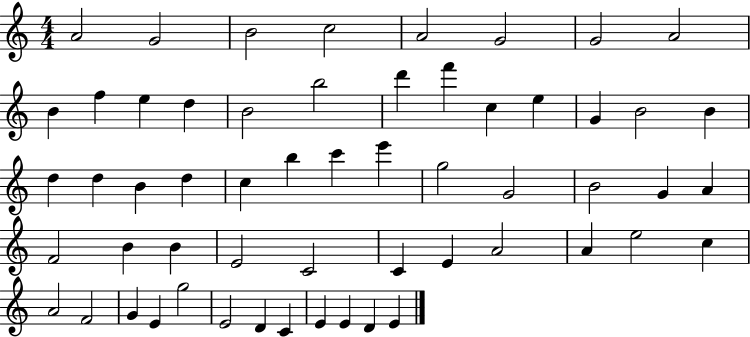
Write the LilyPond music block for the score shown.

{
  \clef treble
  \numericTimeSignature
  \time 4/4
  \key c \major
  a'2 g'2 | b'2 c''2 | a'2 g'2 | g'2 a'2 | \break b'4 f''4 e''4 d''4 | b'2 b''2 | d'''4 f'''4 c''4 e''4 | g'4 b'2 b'4 | \break d''4 d''4 b'4 d''4 | c''4 b''4 c'''4 e'''4 | g''2 g'2 | b'2 g'4 a'4 | \break f'2 b'4 b'4 | e'2 c'2 | c'4 e'4 a'2 | a'4 e''2 c''4 | \break a'2 f'2 | g'4 e'4 g''2 | e'2 d'4 c'4 | e'4 e'4 d'4 e'4 | \break \bar "|."
}